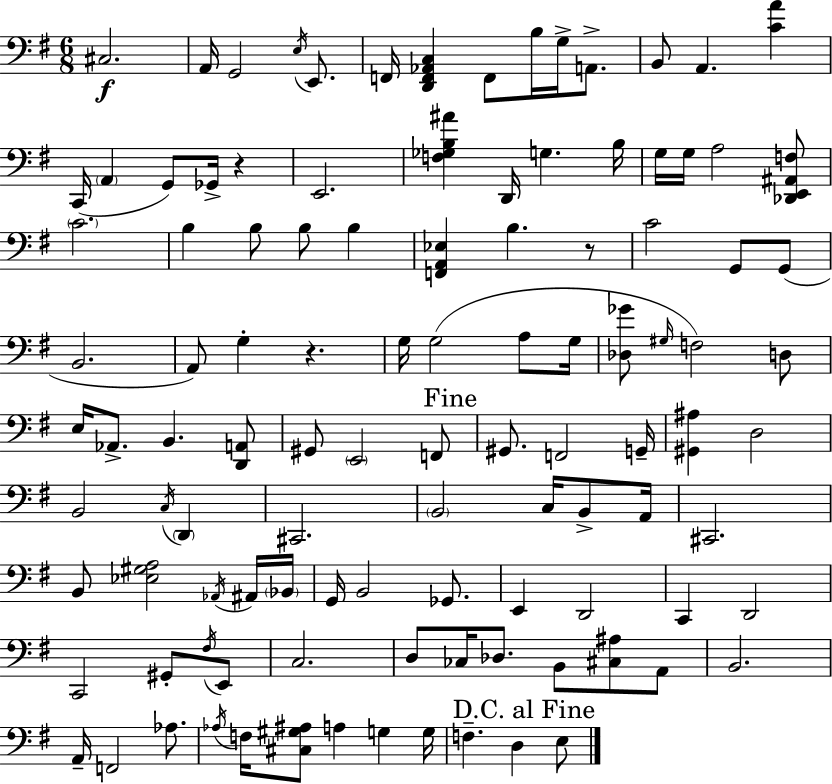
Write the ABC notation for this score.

X:1
T:
M:6/8
L:1/8
K:G clef=bass
!f!^C,6 | A,,/2 G,,4 {/E,/2} E,,3/2 | =F,,/2 [D,,=F,,_A,,C,]2 =F,, B,/2 !accent!G,/2 !accent!=A,,3/2 | B,, A,,3 [CA]2 |
(C,,/2 A,,2 G,,) !accent!_G,,/2 z2 | E,,6 | [=F,_G,B,^A]2 D,,/2 =G,3 B,/2 | G,/2 G,/2 A,4 [_D,,E,,^A,,=F,] |
C6 | B,2 B, B, B,2 | [=F,,A,,_E,]2 B,3 z | C4 G,, (G,, |
B,,6 | A,,) .G,2 z3 | G,/2 (G,4 A, G,/2 | [_D,_G] {^G,/2} =F,4) =D, |
E,/2 !accent!_A,,3/2 B,,3 [D,,=A,,] | ^G,, E,,4 =F,, "^Fine"| ^G,,3/2 =F,,4 !tenuto!=G,,/2 | [^G,,^A,]2 D,4 |
B,,4 {/C,/2} D,,2 | ^C,,6 | B,,4 C,/2 !accent!B,, A,,/2 | ^C,,6 |
B,, [_E,^G,A,]4 {/_A,,/2} ^A,,/2 _B,,/2 | G,,/2 B,,4 _G,,3/2 | E,,2 D,,4 | C,,2 D,,4 |
C,,4 .^G,, {/F,/2} E,, | C,6 | D, _C,/2 _D,3/2 B,, [^C,^A,] =A,, | B,,6 |
!tenuto!A,,/2 =F,,4 _A,3/2 | {/_A,/2} =F,/2 [^C,^G,^A,] =A,2 =G,2 =G,/2 | !tenuto!=F,3 D,2 E, "^D.C. al Fine"|]